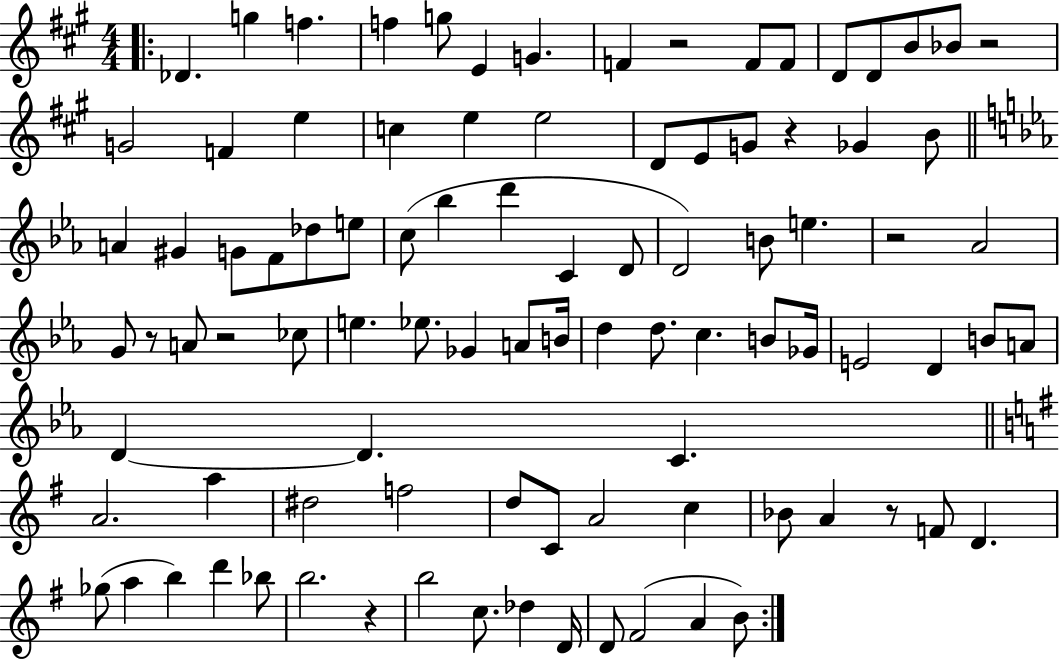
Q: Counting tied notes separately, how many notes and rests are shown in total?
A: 94